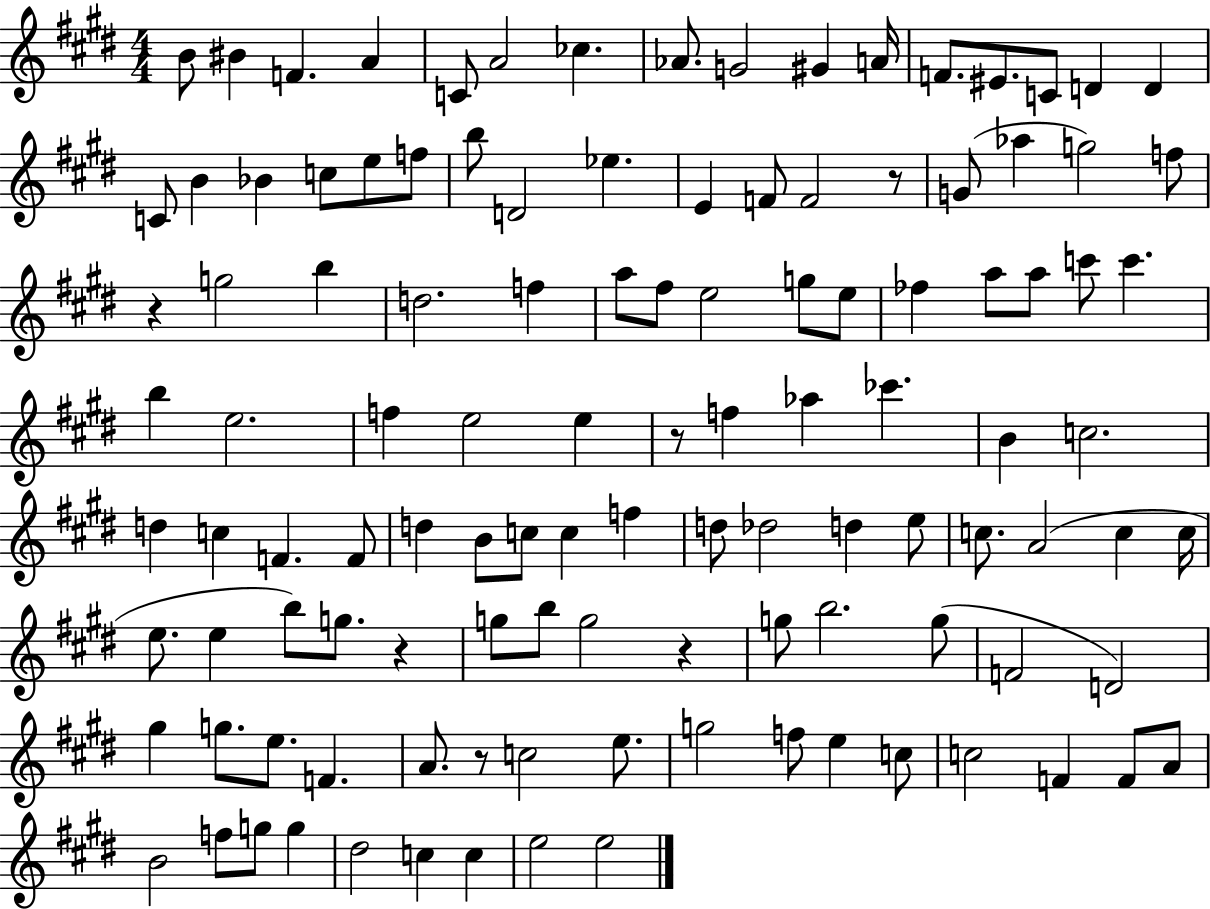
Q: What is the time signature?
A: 4/4